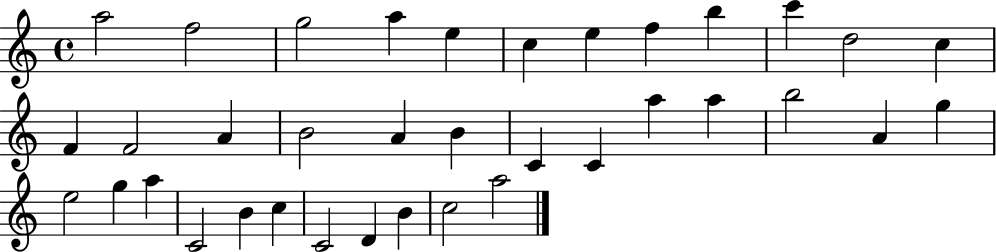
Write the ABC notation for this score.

X:1
T:
M:C
L:1/8
K:C
a4 f4 | g4 a2 e2 | c2 e2 f2 b2 | c'2 d4 c2 |
F2 F4 A2 | B4 A2 B2 | C2 C2 a2 a2 | b4 A2 g2 |
e4 g2 a2 | C4 B2 c2 | C4 D2 B2 | c4 a4 |]